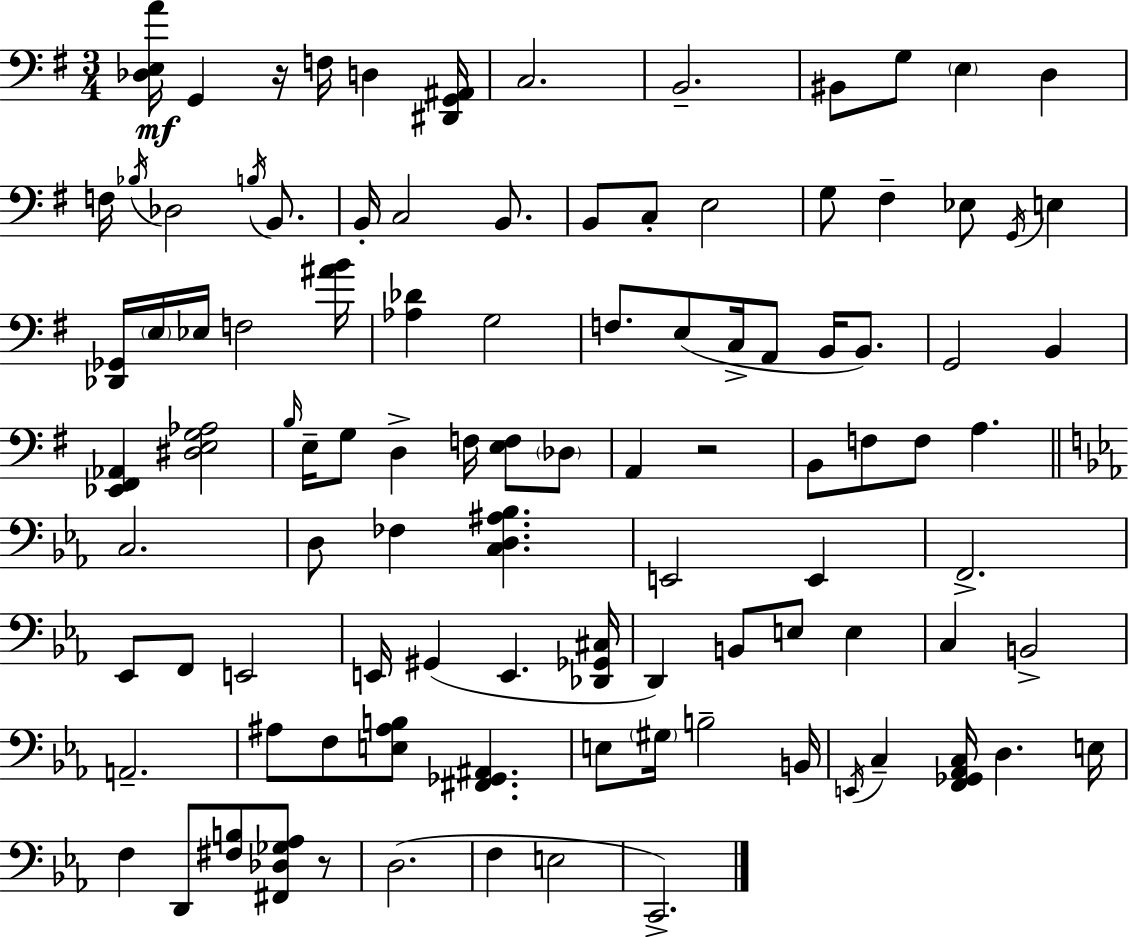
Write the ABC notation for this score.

X:1
T:
M:3/4
L:1/8
K:Em clef=bass
!mf![_D,E,A]/2 G,,2 z/2 =F,/2 =D,2 [^D,,G,,^A,,]/2 | C,6 | !tenuto!B,,6 | ^B,, G, E,2 D,2 |
=F,/2 {/_B,/2} _D,4 {/=B,/2} =B,,3/2 | .B,,/2 C,4 B,,3/2 | B,, .C, E,4 | G, !tenuto!F,2 _E, {/G,,/2} =E,2 |
[_D,,_G,,]/2 E,/2 _E,/2 =F,4 [^AB]/2 | [_A,_D]2 G,4 | =F,3/2 (E, !accent!C,/2 A,, B,,/2 B,,3/2) | G,,4 B,,2 |
[_E,,F,,_A,,]2 [^D,=E,G,_A,]4 | {B,/2} !tenuto!E,/2 G, !accent!D,2 =F,/2 [E,=F,] _D, | A,,2 z4 | B,, =F, =F, A,3 ||
K:Eb clef=bass
C,6 | D, _F,2 [C,D,^A,B,]3 | =E,,4 =E,,2 | !accent!F,,6 |
E,, F,, =E,,4 | =E,,/2 (^G,,2 =E,,3 [_D,,_G,,^C,]/2 | D,,2) =B,, =E, =E,2 | C,2 !accent!=B,,4 |
!tenuto!=A,,6 | ^A, F, [=E,^A,=B,] [^F,,_G,,^A,,]3 | =E, ^G,/2 !tenuto!=B,4 =B,,/2 | {/=E,,/2} !tenuto!C,2 [F,,_G,,A,,C,]/2 D,3 =E,/2 |
F,2 D,, [^F,=B,] [^F,,_D,_G,A,] z | (D,6 | F,2 =E,4 | !accent!C,,6) |]